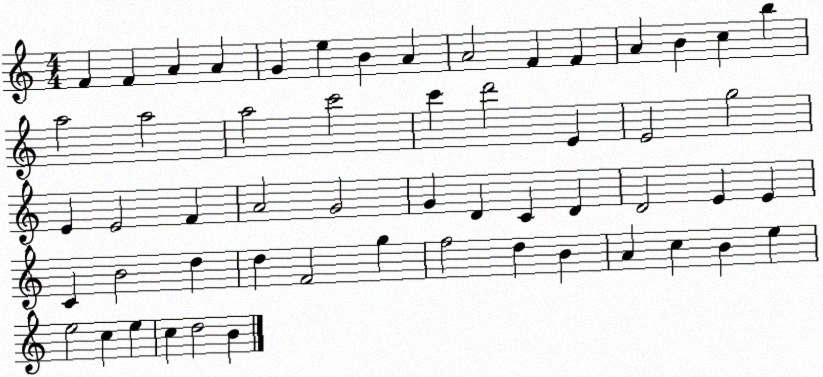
X:1
T:
M:4/4
L:1/8
K:C
F2 F2 A2 A2 | G2 e2 B2 A2 | A4 F2 F2 | A2 B2 c2 b2 |
a4 a4 | a4 c'4 | c'2 d'4 E2 | E4 g4 |
E2 E4 F2 | A4 G4 | G2 D2 C2 D2 | D4 E2 E2 |
C2 B4 d2 | d2 F4 g2 | f4 d2 B2 | A2 c2 B2 e2 |
e4 c2 e2 | c2 d4 B2 |]